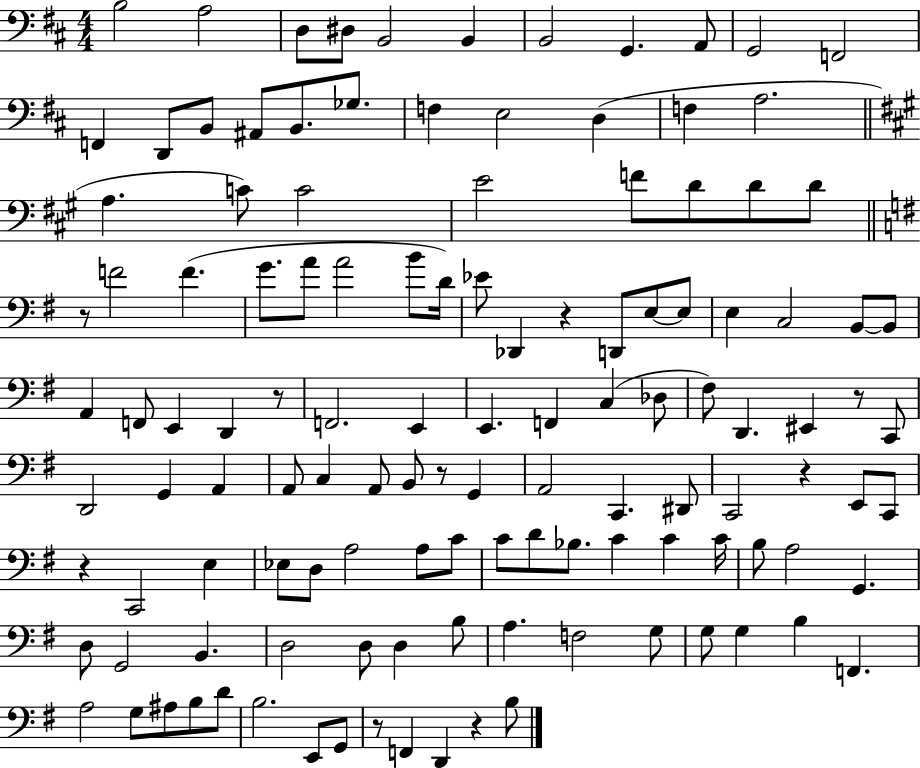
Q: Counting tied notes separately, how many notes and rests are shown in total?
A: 124